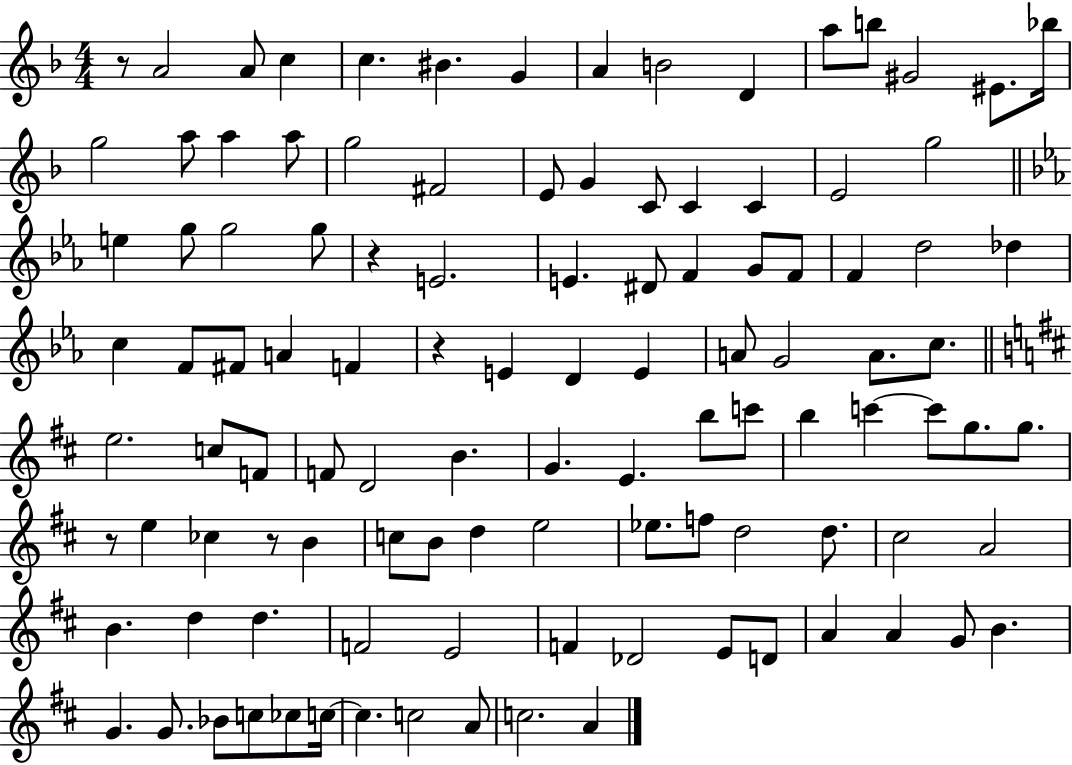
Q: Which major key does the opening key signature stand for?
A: F major